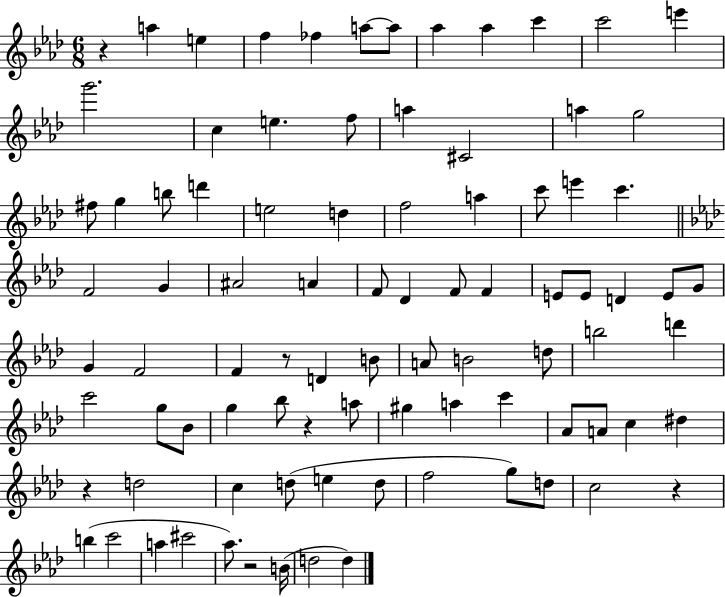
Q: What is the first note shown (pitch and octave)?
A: A5